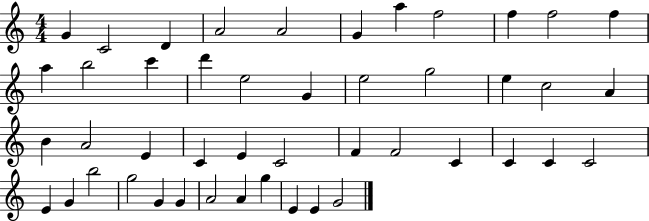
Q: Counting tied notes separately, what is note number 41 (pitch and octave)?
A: A4